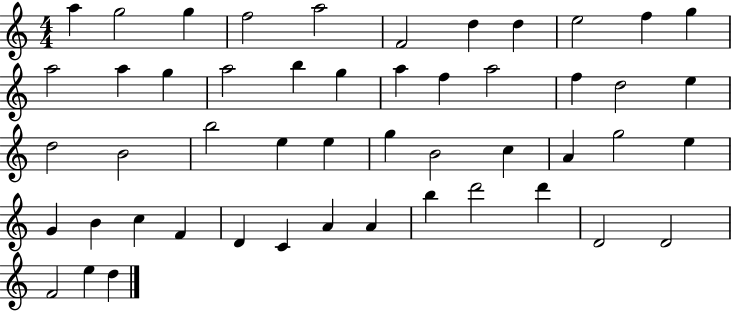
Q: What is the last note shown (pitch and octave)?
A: D5